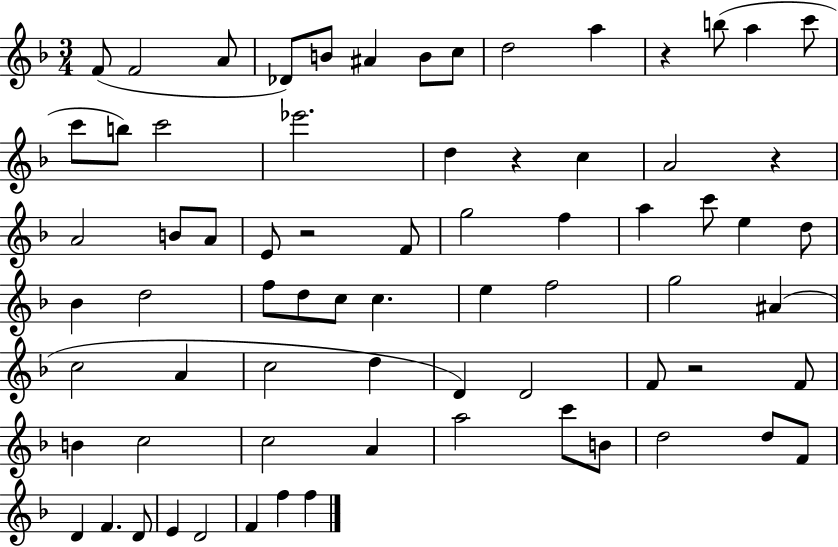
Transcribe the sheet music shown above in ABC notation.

X:1
T:
M:3/4
L:1/8
K:F
(F F4 A | _D) =B ^A2 =B c | d4 a2 | z2 (=b a2 c' |
c' =b) c'4 | _e'6 | d2 z2 c2 | A4 z2 |
A4 =B A | E z4 F | g4 f2 | a2 c' e2 d |
B2 d4 | f d c c3 | e2 f4 | g4 (^A2 |
c4 A2 | c4 d2 | D2) D4 | F z4 F |
=B2 c4 | c4 A2 | a4 c' =B | d4 d F |
D2 F3 D | E2 D4 | F2 f2 f2 |]